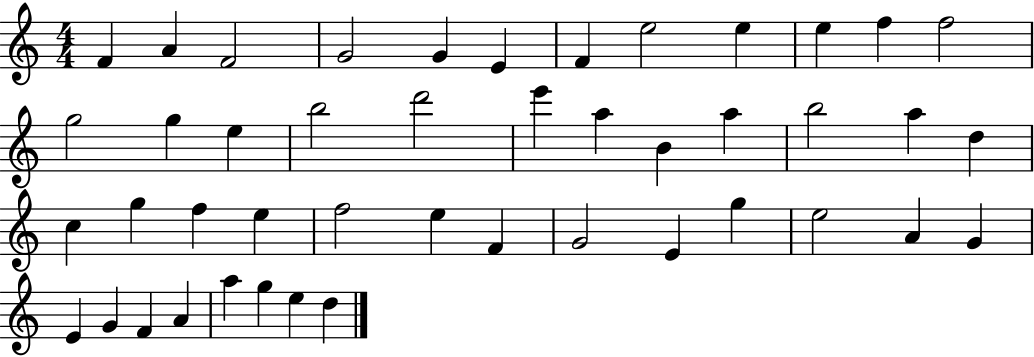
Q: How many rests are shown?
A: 0